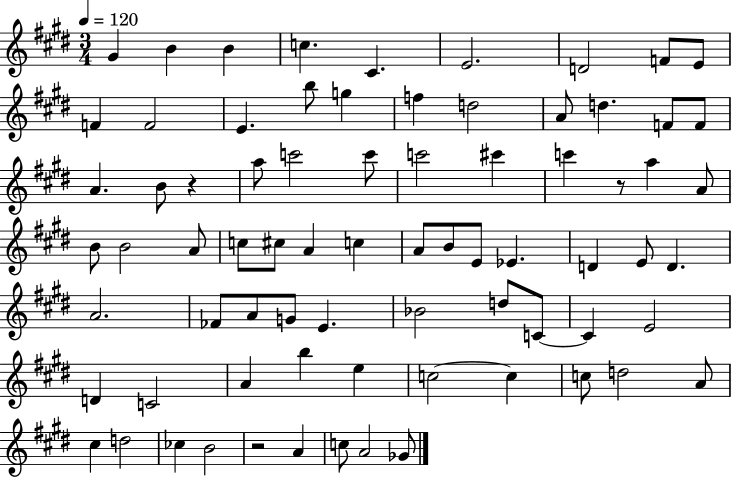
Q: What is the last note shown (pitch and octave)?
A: Gb4